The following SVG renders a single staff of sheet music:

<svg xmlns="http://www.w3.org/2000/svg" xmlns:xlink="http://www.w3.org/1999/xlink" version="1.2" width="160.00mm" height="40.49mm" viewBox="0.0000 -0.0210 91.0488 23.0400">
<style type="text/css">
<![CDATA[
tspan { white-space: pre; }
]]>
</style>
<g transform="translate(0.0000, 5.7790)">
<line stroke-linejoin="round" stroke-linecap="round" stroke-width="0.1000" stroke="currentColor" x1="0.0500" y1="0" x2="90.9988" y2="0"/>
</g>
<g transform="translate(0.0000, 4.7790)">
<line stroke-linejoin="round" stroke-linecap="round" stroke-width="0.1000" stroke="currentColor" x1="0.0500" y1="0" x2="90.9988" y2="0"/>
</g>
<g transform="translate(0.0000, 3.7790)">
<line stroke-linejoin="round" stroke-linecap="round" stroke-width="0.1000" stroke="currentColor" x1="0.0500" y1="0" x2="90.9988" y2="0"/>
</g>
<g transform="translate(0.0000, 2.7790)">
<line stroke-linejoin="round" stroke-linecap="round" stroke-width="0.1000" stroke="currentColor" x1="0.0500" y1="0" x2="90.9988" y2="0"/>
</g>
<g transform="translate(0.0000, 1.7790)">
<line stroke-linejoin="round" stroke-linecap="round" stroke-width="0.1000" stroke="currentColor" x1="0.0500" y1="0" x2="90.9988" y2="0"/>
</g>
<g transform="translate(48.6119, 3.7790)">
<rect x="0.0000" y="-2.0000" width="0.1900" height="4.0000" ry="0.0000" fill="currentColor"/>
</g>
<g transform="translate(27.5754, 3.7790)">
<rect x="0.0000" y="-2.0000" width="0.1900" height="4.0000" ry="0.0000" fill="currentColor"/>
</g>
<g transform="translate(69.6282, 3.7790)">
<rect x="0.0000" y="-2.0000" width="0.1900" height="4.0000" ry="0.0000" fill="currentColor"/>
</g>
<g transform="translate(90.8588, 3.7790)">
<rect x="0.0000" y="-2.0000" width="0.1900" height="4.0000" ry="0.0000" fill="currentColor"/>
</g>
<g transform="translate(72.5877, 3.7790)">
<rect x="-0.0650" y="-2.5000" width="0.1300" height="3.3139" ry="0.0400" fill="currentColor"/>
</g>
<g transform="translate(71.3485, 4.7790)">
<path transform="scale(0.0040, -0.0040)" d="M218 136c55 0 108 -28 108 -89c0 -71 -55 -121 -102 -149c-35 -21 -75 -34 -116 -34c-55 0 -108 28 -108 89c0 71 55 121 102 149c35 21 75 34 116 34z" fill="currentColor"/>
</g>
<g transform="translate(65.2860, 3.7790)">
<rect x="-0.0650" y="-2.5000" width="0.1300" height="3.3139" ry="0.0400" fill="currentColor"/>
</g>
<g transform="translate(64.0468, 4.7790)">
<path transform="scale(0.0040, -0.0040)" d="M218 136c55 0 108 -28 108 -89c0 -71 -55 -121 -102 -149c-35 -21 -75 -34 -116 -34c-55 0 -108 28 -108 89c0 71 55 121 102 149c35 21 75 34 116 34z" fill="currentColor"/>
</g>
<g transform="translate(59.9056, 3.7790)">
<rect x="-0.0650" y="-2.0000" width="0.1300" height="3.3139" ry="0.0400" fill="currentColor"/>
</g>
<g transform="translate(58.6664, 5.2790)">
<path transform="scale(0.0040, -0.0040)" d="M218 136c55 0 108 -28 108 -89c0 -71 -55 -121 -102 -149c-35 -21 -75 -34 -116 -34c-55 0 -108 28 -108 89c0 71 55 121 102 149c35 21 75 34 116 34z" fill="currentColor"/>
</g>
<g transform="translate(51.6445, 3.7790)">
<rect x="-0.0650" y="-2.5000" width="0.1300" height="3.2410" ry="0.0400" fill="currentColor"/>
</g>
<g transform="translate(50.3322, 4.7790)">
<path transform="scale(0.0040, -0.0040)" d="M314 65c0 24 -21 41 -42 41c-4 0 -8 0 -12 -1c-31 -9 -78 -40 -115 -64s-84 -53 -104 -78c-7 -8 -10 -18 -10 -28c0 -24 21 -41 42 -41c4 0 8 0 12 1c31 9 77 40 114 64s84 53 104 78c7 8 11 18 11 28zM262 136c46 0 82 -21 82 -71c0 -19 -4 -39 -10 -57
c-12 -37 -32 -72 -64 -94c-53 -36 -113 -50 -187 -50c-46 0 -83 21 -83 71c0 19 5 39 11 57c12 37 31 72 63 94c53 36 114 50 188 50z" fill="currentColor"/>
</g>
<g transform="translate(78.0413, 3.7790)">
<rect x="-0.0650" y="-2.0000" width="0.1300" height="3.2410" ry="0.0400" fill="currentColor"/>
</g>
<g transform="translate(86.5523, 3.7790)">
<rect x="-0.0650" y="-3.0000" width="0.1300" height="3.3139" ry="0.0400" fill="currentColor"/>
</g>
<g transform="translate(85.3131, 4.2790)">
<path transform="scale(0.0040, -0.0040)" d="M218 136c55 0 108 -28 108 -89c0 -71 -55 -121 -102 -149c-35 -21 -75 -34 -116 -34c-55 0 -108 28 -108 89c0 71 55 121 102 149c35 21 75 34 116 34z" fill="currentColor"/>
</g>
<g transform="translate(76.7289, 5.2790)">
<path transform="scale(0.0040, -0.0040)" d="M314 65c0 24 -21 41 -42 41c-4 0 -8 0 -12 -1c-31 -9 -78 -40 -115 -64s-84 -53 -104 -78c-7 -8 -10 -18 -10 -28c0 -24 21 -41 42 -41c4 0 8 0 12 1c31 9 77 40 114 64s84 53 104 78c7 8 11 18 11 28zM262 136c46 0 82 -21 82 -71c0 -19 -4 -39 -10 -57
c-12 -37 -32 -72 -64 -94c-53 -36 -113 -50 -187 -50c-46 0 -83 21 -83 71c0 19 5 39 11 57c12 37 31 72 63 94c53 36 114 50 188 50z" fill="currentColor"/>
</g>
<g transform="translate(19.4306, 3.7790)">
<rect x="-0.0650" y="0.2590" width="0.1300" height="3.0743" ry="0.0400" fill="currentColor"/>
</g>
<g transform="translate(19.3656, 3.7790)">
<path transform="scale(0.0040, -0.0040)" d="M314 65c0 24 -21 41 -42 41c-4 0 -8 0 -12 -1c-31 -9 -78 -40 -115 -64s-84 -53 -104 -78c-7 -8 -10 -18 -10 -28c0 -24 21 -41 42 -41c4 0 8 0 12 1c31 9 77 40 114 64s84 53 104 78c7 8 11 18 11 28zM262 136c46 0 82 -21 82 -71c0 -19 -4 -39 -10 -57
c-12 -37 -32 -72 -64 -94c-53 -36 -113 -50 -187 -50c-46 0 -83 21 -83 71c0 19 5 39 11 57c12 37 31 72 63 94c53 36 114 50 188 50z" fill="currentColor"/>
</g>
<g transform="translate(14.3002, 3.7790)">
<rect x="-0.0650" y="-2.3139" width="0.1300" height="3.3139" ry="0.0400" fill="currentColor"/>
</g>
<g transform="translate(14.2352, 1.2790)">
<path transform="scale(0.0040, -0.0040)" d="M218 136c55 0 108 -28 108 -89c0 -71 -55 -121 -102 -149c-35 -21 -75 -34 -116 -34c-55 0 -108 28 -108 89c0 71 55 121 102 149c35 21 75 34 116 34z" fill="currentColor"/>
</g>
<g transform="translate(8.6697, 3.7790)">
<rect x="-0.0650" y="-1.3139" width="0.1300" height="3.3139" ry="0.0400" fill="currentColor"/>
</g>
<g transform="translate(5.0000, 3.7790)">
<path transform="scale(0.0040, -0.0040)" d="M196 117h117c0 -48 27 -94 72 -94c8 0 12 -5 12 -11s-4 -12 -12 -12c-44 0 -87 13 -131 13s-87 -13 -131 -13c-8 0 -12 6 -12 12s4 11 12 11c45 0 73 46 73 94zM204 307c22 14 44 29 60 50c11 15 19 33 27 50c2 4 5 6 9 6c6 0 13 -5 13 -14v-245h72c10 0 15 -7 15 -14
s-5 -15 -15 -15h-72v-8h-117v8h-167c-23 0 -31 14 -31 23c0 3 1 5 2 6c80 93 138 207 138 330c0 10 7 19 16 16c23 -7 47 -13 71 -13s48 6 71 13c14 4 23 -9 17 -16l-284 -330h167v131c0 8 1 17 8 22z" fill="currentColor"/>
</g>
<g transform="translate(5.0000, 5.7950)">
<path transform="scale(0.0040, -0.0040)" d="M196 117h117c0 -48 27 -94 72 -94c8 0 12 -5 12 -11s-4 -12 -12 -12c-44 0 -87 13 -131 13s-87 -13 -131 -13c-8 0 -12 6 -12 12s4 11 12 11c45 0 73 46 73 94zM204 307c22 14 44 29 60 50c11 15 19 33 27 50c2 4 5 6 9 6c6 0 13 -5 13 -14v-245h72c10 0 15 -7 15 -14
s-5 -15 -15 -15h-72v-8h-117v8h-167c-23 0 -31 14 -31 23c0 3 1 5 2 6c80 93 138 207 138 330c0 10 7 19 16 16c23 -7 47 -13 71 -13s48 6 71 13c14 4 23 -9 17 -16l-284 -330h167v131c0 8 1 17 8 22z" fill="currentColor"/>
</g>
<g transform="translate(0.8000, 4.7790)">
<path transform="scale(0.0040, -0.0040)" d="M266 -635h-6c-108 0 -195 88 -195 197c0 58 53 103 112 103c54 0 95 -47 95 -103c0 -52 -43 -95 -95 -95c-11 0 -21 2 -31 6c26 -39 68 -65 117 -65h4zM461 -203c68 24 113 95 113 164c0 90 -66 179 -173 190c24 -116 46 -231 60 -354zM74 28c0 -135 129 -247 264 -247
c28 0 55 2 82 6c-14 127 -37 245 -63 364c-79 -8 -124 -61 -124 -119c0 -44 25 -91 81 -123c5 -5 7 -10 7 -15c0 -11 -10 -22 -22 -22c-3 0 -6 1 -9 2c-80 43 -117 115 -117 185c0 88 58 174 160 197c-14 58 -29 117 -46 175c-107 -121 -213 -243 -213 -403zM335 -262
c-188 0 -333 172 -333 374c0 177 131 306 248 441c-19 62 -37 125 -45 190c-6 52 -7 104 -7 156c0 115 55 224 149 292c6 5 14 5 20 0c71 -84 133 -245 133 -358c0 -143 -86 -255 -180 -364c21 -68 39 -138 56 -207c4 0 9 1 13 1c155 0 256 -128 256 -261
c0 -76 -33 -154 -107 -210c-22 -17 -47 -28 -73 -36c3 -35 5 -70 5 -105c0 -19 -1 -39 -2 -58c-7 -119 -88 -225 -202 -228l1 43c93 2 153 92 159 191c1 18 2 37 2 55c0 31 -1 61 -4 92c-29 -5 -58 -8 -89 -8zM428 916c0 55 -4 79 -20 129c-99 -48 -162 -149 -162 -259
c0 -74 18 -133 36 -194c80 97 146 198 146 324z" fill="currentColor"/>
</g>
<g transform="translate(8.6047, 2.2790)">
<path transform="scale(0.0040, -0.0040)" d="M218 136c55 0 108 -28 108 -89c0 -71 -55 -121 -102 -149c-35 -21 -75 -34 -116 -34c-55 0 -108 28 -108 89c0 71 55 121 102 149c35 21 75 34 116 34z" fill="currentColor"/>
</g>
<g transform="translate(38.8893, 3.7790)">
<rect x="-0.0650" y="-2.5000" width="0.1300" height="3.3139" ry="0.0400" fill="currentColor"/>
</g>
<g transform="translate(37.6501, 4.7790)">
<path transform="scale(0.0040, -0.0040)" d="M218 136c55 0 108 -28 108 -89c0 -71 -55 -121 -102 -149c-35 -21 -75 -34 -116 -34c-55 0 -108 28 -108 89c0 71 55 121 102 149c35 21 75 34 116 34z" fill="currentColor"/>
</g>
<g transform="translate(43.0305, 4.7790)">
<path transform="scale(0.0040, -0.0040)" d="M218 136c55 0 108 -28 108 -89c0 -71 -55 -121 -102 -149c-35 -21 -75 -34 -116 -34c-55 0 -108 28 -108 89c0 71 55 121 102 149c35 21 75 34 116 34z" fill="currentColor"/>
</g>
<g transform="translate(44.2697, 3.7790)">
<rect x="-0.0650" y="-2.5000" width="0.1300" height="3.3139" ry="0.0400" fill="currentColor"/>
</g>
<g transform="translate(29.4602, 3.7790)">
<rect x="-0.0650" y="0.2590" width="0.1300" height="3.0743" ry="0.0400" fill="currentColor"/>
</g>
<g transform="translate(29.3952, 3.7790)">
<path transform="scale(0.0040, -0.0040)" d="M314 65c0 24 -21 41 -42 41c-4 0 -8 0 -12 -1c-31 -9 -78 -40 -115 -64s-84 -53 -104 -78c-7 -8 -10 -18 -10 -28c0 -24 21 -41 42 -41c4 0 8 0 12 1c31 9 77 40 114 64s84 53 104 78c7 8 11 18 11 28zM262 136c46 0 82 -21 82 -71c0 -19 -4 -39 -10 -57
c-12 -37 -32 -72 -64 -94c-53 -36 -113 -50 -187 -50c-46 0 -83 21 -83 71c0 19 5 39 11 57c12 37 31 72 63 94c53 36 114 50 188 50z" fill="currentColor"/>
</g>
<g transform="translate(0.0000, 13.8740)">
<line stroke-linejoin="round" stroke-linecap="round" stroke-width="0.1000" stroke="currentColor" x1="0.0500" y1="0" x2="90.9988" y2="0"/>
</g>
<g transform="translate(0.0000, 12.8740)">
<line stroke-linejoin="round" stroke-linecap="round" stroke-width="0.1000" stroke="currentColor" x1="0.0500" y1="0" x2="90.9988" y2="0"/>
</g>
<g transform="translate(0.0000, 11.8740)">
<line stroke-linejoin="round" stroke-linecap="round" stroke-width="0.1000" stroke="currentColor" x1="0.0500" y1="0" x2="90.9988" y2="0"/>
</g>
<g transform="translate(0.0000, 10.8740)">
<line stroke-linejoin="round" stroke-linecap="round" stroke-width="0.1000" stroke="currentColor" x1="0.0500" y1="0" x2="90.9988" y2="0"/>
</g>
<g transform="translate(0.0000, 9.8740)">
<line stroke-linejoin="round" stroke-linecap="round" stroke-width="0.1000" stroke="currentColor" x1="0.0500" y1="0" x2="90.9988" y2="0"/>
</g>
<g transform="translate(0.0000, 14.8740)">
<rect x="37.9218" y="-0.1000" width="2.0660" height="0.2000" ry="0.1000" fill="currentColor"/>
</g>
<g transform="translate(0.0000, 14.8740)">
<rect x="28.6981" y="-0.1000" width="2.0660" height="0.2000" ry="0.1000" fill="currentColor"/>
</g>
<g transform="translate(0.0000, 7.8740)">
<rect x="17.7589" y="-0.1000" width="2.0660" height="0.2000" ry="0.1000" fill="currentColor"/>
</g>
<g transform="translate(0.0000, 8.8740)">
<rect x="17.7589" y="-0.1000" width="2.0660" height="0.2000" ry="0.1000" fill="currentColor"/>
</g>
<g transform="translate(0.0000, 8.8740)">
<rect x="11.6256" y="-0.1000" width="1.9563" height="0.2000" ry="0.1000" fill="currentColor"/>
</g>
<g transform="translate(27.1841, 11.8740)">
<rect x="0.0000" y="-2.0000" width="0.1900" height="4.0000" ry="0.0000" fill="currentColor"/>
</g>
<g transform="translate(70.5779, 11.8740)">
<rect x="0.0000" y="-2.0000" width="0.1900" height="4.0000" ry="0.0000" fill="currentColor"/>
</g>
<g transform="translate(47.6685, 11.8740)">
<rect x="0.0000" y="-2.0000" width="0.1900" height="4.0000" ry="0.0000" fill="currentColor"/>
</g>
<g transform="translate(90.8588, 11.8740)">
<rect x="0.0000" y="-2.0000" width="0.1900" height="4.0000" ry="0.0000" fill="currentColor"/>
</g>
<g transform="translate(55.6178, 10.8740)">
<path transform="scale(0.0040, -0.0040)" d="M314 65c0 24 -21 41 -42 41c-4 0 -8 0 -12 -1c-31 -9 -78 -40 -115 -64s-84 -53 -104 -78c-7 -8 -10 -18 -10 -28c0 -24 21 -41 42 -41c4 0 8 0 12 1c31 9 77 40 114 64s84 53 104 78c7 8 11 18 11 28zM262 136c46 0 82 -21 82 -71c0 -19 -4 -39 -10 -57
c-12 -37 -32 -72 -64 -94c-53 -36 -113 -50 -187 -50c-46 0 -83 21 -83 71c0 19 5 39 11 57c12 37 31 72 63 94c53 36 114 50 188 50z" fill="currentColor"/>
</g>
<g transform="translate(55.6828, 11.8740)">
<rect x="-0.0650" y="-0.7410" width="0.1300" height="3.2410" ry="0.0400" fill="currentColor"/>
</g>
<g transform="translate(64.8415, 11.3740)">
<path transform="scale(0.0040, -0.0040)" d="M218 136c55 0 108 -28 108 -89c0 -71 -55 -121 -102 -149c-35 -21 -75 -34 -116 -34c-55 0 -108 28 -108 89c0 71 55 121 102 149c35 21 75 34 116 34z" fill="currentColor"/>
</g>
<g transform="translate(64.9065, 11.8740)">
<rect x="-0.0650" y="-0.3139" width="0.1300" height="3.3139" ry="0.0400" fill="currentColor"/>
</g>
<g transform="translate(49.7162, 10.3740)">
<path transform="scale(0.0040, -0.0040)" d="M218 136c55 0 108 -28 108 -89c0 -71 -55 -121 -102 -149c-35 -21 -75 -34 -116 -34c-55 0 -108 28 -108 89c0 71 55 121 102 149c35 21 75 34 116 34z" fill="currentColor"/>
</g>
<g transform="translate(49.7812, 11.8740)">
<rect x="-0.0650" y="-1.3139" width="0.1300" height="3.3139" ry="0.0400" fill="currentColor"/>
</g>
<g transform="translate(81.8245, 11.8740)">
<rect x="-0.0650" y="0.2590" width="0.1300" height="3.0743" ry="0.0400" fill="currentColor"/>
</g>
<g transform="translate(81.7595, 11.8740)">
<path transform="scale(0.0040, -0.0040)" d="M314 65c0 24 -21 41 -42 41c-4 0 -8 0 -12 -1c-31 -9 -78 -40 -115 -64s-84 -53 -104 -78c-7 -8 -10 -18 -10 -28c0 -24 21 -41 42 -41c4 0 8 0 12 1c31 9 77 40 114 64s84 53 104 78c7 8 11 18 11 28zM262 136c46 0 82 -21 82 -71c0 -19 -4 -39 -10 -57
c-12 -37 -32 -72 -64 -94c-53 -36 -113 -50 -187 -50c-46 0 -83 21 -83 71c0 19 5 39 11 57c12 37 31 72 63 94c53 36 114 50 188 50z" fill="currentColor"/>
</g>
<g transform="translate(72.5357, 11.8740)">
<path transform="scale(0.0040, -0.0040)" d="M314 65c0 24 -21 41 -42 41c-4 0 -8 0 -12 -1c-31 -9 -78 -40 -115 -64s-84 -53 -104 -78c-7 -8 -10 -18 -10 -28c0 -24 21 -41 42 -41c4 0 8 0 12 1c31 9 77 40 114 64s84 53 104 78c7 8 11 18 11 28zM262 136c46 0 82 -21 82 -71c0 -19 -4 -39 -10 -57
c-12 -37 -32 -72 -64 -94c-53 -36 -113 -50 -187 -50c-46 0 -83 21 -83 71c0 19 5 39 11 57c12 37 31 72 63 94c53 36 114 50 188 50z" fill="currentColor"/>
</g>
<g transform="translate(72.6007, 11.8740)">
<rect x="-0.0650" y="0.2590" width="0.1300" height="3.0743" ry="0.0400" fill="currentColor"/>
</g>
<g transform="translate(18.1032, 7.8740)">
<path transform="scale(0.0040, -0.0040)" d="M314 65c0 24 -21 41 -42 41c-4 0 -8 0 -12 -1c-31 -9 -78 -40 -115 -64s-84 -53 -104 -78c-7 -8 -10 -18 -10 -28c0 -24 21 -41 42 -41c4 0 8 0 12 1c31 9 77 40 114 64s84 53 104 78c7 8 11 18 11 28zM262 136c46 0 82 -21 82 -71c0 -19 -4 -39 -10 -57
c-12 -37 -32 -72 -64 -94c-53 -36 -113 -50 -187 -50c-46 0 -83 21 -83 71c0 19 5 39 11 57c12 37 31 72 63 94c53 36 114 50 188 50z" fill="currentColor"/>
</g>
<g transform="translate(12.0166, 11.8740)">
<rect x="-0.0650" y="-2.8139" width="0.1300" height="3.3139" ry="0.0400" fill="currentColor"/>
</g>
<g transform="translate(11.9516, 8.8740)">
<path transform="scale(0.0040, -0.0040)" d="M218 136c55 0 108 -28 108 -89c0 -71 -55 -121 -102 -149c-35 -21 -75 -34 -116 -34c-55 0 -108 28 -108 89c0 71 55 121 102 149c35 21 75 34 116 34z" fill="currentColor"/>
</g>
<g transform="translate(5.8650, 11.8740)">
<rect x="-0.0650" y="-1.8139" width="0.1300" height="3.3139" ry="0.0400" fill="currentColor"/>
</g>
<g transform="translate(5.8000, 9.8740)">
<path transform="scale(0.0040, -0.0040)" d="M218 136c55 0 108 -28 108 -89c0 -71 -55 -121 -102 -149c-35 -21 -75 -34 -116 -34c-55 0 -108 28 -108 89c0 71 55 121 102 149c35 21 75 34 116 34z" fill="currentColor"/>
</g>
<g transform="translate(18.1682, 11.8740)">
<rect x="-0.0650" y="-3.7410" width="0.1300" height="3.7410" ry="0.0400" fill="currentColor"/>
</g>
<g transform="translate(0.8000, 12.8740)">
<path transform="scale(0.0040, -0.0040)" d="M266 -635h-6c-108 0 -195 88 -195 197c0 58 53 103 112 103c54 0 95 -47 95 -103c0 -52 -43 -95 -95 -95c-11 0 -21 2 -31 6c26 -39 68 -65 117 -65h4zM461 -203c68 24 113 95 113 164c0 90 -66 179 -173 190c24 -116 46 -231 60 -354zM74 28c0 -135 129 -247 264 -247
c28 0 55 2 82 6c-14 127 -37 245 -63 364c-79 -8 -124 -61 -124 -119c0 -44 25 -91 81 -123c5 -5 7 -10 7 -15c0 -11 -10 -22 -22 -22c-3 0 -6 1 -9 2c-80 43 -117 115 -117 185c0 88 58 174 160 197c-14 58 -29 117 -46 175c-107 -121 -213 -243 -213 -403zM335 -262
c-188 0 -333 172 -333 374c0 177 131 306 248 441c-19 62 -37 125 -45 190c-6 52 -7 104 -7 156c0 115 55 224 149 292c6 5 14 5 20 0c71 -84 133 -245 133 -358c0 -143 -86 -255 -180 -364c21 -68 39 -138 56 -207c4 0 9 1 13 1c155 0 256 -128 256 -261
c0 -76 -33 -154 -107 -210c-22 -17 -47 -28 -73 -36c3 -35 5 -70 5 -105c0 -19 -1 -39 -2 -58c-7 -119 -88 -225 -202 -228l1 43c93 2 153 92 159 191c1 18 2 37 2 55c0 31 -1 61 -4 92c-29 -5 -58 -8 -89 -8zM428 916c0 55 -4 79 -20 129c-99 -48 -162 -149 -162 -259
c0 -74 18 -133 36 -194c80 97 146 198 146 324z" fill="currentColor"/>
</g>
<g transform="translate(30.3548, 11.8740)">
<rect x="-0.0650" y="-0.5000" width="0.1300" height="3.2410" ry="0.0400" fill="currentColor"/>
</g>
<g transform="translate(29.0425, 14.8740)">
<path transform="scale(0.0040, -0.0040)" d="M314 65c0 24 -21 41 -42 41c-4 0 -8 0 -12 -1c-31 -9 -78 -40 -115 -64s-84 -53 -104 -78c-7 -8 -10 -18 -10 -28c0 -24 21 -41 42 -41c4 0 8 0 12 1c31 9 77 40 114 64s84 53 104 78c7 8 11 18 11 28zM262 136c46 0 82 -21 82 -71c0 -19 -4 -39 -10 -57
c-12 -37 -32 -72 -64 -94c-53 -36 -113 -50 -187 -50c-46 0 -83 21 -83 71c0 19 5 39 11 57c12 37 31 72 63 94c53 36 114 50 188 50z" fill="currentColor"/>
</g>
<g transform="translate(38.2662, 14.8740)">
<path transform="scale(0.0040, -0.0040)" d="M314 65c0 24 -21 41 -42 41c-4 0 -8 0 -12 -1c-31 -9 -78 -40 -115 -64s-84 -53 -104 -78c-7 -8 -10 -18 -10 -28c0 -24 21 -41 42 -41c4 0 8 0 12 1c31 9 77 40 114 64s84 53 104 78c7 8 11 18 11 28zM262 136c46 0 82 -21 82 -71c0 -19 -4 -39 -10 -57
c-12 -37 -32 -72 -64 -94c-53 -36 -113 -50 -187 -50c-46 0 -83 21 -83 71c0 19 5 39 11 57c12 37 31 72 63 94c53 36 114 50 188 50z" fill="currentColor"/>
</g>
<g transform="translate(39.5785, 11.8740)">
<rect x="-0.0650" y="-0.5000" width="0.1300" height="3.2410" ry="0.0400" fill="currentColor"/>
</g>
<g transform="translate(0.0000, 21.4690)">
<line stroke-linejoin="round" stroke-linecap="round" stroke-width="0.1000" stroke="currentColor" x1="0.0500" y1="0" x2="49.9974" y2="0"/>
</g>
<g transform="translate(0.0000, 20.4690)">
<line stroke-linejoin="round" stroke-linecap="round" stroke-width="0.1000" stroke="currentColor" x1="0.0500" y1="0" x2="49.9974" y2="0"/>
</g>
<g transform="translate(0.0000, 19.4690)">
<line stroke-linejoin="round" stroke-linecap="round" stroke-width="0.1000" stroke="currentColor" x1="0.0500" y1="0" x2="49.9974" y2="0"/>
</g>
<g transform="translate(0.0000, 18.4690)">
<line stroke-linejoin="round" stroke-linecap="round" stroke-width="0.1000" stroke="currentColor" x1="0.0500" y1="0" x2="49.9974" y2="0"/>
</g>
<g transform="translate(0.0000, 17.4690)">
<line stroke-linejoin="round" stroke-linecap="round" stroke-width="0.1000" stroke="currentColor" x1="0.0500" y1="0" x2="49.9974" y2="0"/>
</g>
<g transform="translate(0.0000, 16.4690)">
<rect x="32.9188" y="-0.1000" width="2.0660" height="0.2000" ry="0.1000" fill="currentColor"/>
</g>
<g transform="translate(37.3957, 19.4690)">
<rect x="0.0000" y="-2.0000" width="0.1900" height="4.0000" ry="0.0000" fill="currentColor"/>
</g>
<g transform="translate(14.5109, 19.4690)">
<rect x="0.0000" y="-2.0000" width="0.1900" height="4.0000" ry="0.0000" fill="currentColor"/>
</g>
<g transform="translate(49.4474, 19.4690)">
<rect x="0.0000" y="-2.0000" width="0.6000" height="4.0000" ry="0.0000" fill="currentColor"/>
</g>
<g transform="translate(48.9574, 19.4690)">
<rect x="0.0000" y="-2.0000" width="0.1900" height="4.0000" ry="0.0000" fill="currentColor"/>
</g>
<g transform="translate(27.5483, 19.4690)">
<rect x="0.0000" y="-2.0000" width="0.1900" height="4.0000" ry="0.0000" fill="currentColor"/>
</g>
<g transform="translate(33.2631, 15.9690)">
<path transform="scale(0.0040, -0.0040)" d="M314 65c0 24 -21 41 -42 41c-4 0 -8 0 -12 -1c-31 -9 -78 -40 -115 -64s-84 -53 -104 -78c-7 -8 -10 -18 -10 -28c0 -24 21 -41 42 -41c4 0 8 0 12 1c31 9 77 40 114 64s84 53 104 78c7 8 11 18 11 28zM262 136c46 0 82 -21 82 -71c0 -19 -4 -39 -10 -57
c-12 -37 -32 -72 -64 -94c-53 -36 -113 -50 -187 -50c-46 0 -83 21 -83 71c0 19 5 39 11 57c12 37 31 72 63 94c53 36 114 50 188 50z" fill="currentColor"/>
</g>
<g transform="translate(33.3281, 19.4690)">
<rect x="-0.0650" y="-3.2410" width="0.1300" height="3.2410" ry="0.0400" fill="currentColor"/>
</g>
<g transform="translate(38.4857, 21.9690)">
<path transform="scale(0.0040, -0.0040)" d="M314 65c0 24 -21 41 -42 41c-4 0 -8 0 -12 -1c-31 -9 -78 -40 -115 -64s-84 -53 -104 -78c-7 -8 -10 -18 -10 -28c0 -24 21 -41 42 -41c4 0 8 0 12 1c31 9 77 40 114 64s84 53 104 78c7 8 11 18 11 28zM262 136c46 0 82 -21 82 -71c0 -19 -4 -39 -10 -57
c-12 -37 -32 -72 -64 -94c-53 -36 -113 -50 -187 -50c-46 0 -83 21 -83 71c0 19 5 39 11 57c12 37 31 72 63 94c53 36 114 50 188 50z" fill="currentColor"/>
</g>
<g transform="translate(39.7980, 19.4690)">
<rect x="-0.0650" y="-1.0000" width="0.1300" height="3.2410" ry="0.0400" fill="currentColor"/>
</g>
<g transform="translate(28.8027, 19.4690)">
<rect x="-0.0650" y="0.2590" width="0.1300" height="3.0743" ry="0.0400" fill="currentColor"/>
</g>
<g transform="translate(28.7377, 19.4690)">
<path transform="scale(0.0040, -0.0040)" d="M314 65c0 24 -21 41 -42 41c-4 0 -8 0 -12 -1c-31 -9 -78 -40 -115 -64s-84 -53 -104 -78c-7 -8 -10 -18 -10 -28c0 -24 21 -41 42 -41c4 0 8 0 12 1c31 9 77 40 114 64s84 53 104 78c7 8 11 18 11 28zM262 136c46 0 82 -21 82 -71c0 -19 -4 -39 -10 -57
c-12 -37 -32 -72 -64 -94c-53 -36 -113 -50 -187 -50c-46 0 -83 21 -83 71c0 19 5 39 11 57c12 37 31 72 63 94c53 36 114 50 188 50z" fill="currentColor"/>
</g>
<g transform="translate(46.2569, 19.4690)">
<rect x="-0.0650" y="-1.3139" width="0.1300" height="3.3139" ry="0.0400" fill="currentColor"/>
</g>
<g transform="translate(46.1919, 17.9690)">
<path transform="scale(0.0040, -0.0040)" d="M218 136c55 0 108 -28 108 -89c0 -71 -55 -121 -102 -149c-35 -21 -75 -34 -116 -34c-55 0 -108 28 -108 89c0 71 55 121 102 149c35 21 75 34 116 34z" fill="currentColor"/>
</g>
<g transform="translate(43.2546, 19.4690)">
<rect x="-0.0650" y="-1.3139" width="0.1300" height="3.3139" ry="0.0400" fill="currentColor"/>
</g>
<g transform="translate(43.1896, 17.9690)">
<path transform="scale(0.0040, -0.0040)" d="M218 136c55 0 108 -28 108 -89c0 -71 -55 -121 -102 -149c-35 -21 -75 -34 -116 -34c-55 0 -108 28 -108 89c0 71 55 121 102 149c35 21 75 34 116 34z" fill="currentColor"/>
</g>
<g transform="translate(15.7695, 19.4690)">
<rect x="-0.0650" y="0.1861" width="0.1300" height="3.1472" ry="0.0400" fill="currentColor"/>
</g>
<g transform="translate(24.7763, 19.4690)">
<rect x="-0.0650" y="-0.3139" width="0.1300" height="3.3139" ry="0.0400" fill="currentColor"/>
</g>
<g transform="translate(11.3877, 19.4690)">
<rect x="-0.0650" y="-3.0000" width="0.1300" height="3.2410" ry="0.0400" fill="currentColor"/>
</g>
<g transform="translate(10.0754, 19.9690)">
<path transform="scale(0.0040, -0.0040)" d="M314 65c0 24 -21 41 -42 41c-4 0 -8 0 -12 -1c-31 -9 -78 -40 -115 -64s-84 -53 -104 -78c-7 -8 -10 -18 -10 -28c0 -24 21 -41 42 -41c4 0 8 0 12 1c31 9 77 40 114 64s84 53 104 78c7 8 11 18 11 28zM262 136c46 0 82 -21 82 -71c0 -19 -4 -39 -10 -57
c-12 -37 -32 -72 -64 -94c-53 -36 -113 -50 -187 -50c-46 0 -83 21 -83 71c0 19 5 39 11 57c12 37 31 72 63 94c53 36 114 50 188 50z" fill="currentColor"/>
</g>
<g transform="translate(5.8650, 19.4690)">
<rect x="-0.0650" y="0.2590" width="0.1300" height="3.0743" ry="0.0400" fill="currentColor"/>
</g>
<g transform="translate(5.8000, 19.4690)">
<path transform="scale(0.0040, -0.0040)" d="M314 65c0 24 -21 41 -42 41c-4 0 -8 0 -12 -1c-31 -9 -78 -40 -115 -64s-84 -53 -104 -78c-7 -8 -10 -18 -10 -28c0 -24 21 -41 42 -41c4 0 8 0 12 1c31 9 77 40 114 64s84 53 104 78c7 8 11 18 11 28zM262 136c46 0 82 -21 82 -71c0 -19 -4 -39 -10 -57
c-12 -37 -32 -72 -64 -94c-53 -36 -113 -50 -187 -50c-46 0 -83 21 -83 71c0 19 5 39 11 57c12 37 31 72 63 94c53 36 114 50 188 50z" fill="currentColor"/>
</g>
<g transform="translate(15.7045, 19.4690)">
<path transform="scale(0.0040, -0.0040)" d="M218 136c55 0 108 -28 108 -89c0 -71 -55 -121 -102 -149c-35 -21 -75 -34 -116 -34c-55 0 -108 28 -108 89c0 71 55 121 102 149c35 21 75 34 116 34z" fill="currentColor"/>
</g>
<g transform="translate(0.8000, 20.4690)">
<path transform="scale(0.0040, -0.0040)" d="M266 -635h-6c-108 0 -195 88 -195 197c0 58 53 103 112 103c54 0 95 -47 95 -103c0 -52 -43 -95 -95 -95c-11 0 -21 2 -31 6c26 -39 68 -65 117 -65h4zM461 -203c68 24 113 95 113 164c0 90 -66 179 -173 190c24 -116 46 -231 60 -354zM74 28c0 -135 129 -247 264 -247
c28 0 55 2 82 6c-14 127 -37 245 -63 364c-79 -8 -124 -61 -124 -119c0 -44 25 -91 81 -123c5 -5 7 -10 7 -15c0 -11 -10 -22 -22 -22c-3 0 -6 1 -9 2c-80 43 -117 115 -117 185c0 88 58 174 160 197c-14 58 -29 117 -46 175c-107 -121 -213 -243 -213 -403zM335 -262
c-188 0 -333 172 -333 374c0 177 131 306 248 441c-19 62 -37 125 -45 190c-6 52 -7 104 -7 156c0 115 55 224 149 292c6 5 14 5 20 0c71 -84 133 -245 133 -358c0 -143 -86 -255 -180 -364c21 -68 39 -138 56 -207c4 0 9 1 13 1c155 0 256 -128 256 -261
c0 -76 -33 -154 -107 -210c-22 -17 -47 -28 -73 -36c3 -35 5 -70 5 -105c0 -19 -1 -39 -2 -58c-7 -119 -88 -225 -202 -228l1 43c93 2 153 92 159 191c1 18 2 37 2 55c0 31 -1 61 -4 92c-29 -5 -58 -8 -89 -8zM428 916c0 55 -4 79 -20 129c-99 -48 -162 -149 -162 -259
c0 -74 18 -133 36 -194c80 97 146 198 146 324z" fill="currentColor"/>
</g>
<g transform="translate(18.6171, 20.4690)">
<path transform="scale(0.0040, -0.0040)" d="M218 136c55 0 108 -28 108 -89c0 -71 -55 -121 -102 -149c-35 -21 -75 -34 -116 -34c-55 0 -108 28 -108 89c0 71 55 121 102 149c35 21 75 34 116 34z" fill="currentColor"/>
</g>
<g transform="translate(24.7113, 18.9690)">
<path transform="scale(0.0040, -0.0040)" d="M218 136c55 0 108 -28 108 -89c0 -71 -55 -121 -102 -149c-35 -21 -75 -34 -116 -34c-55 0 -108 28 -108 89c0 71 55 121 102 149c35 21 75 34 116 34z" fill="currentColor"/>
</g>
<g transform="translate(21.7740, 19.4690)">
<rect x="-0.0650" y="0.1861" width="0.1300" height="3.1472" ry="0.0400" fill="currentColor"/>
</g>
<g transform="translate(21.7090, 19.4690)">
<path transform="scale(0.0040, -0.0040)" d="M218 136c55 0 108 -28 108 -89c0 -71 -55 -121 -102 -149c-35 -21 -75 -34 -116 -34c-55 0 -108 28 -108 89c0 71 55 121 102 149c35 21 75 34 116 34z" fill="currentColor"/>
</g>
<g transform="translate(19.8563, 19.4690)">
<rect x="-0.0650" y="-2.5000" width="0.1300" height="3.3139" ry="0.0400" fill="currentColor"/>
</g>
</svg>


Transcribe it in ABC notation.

X:1
T:
M:4/4
L:1/8
K:C
e2 g2 B4 | B4 G2 G2 | G4 F2 G2 | G2 F4 A2 |
f2 a2 c'4 | C4 C4 | e2 d4 c2 | B4 B4 |
B4 A4 | B2 G2 B2 c2 | B4 b4 | D4 e2 e2 |]